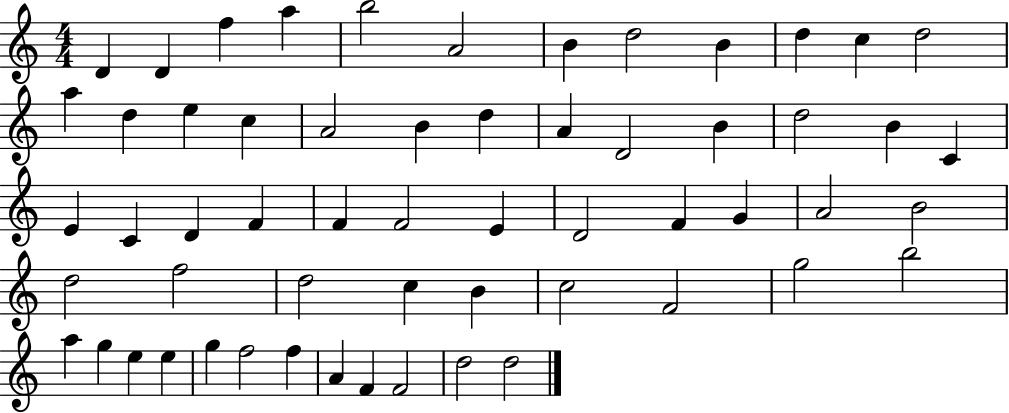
D4/q D4/q F5/q A5/q B5/h A4/h B4/q D5/h B4/q D5/q C5/q D5/h A5/q D5/q E5/q C5/q A4/h B4/q D5/q A4/q D4/h B4/q D5/h B4/q C4/q E4/q C4/q D4/q F4/q F4/q F4/h E4/q D4/h F4/q G4/q A4/h B4/h D5/h F5/h D5/h C5/q B4/q C5/h F4/h G5/h B5/h A5/q G5/q E5/q E5/q G5/q F5/h F5/q A4/q F4/q F4/h D5/h D5/h